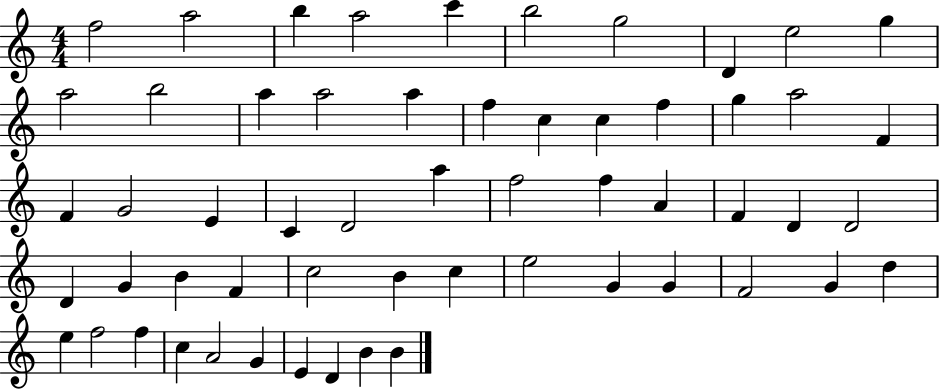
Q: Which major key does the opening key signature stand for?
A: C major